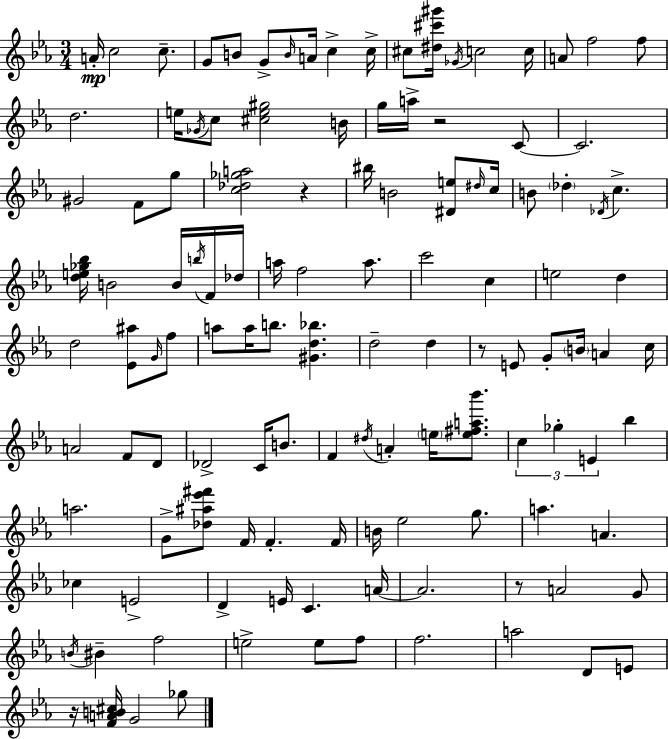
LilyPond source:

{
  \clef treble
  \numericTimeSignature
  \time 3/4
  \key c \minor
  a'16-.\mp c''2 c''8.-- | g'8 b'8 g'8-> \grace { b'16 } a'16 c''4-> c''16-> | cis''8 <dis'' cis''' gis'''>16 \acciaccatura { ges'16 } c''2 c''16 | a'8 f''2 f''8 | \break d''2. | e''16 \acciaccatura { ges'16 } c''8 <cis'' e'' gis''>2 b'16 | g''16 a''16-> r2 c'8~ | c'2. | \break gis'2 f'8 g''8 | <c'' des'' ges'' a''>2 r4 | bis''16 b'2 <dis' e''>8 \grace { dis''16 } c''16 | b'8 \parenthesize des''4-. \acciaccatura { des'16 } c''4.-> | \break <d'' e'' ges'' bes''>16 b'2 b'16 \acciaccatura { b''16 } f'16 des''16 | a''16 f''2 a''8. | c'''2 c''4 | e''2 d''4 | \break d''2 <ees' ais''>8 \grace { g'16 } f''8 | a''8 a''16 b''8. <gis' d'' bes''>4. | d''2-- d''4 | r8 e'8 g'8-. \parenthesize b'16 a'4 c''16 | \break a'2 f'8 d'8 | des'2-> c'16 b'8. | f'4 \acciaccatura { dis''16 } a'4-. \parenthesize e''16 <e'' fis'' a'' bes'''>8. | \tuplet 3/2 { c''4 ges''4-. e'4 } bes''4 | \break a''2. | g'8-> <des'' ais'' ees''' fis'''>8 f'16 f'4.-. f'16 | b'16 ees''2 g''8. | a''4. a'4. | \break ces''4 e'2-> | d'4-> e'16 c'4. a'16~ | a'2. | r8 a'2 g'8 | \break \acciaccatura { b'16 } bis'4-- f''2 | e''2-> e''8 f''8 | f''2. | a''2 d'8 e'8 | \break r16 <f' a' b' cis''>16 g'2 ges''8 | \bar "|."
}